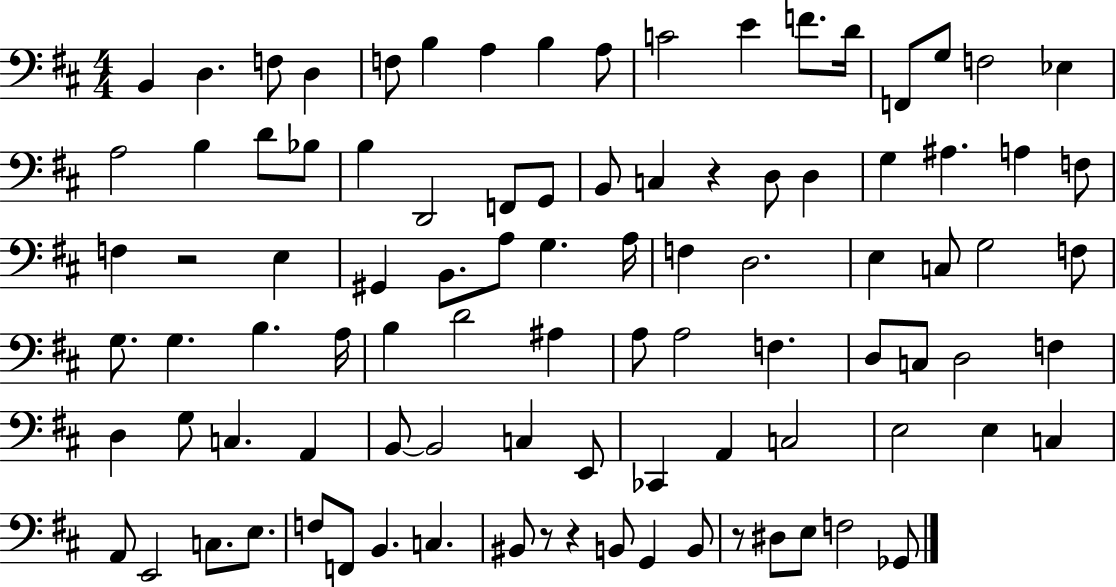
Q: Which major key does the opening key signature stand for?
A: D major